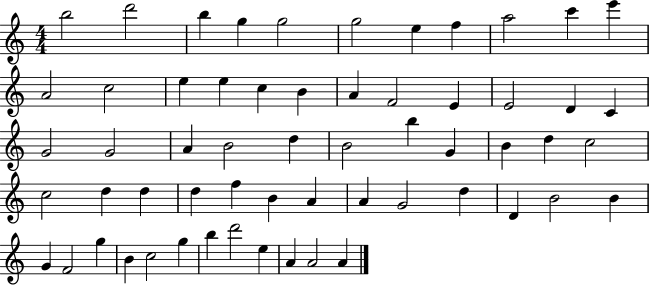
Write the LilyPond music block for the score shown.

{
  \clef treble
  \numericTimeSignature
  \time 4/4
  \key c \major
  b''2 d'''2 | b''4 g''4 g''2 | g''2 e''4 f''4 | a''2 c'''4 e'''4 | \break a'2 c''2 | e''4 e''4 c''4 b'4 | a'4 f'2 e'4 | e'2 d'4 c'4 | \break g'2 g'2 | a'4 b'2 d''4 | b'2 b''4 g'4 | b'4 d''4 c''2 | \break c''2 d''4 d''4 | d''4 f''4 b'4 a'4 | a'4 g'2 d''4 | d'4 b'2 b'4 | \break g'4 f'2 g''4 | b'4 c''2 g''4 | b''4 d'''2 e''4 | a'4 a'2 a'4 | \break \bar "|."
}